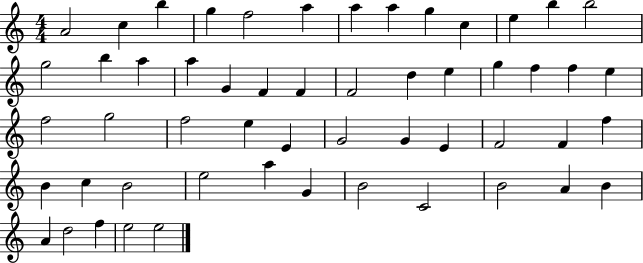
{
  \clef treble
  \numericTimeSignature
  \time 4/4
  \key c \major
  a'2 c''4 b''4 | g''4 f''2 a''4 | a''4 a''4 g''4 c''4 | e''4 b''4 b''2 | \break g''2 b''4 a''4 | a''4 g'4 f'4 f'4 | f'2 d''4 e''4 | g''4 f''4 f''4 e''4 | \break f''2 g''2 | f''2 e''4 e'4 | g'2 g'4 e'4 | f'2 f'4 f''4 | \break b'4 c''4 b'2 | e''2 a''4 g'4 | b'2 c'2 | b'2 a'4 b'4 | \break a'4 d''2 f''4 | e''2 e''2 | \bar "|."
}